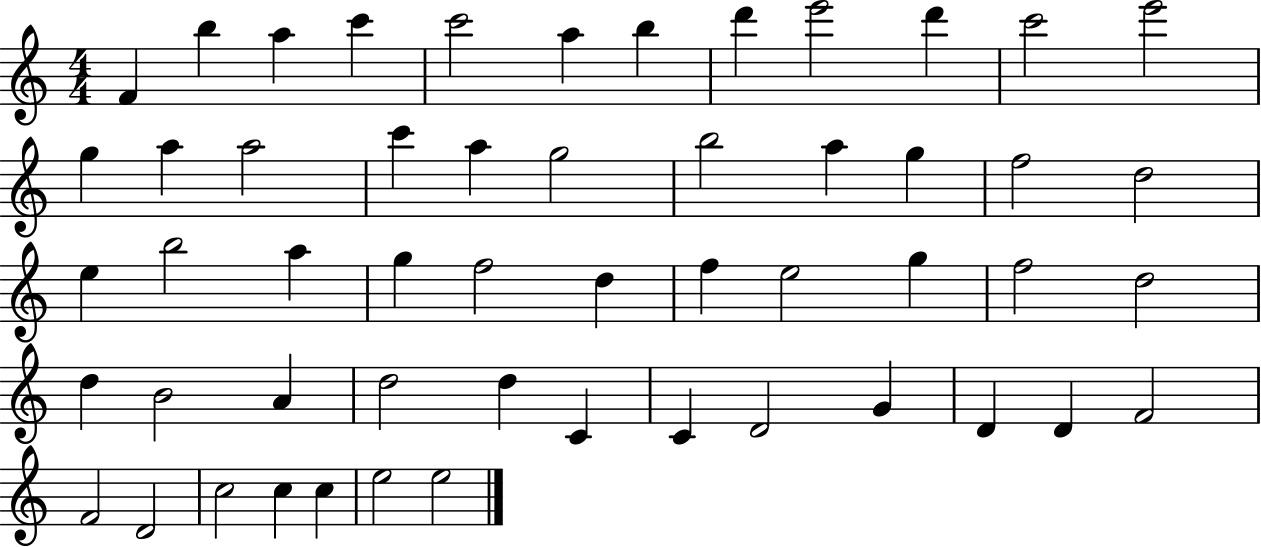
{
  \clef treble
  \numericTimeSignature
  \time 4/4
  \key c \major
  f'4 b''4 a''4 c'''4 | c'''2 a''4 b''4 | d'''4 e'''2 d'''4 | c'''2 e'''2 | \break g''4 a''4 a''2 | c'''4 a''4 g''2 | b''2 a''4 g''4 | f''2 d''2 | \break e''4 b''2 a''4 | g''4 f''2 d''4 | f''4 e''2 g''4 | f''2 d''2 | \break d''4 b'2 a'4 | d''2 d''4 c'4 | c'4 d'2 g'4 | d'4 d'4 f'2 | \break f'2 d'2 | c''2 c''4 c''4 | e''2 e''2 | \bar "|."
}